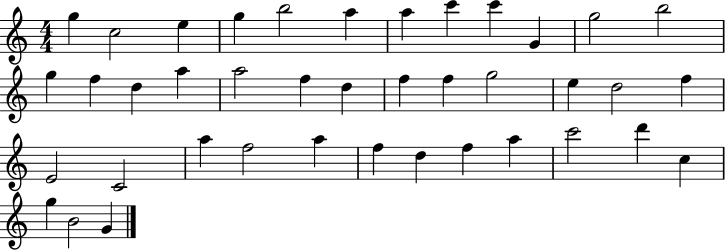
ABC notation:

X:1
T:
M:4/4
L:1/8
K:C
g2 c4 e2 | g2 b4 a2 | a2 c'2 c'2 G2 | g4 b4 |
g2 f2 d2 a2 | a4 f2 d2 | f2 f2 g4 | e2 d4 f2 |
E4 C4 | a2 f4 a2 | f2 d2 f2 a2 | c'4 d'2 c2 |
g2 B4 G2 |]